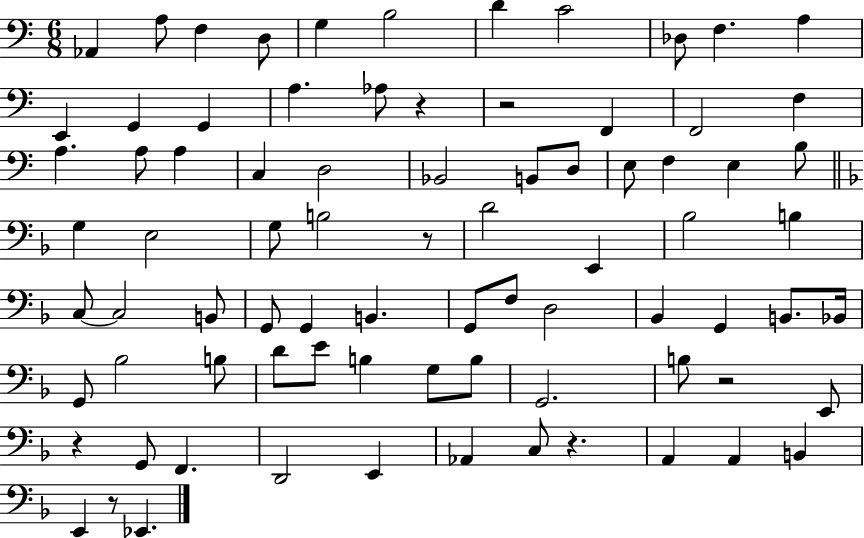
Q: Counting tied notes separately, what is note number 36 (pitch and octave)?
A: D4